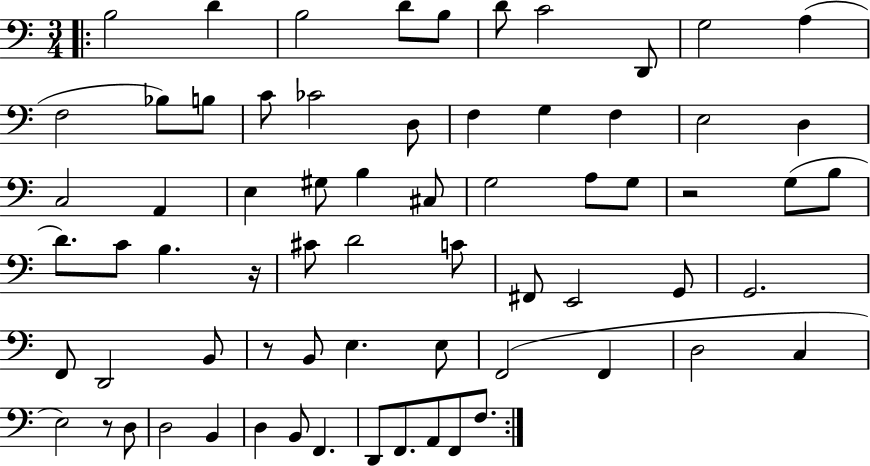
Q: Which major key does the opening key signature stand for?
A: C major